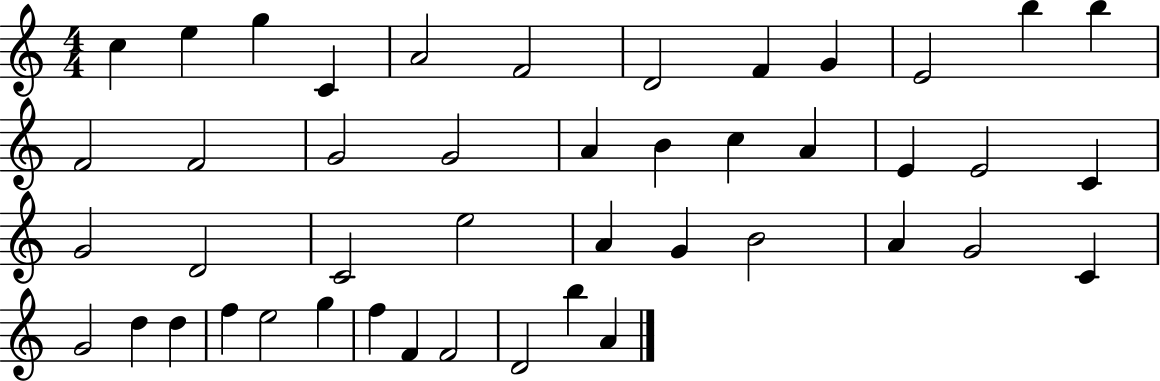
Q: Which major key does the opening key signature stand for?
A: C major